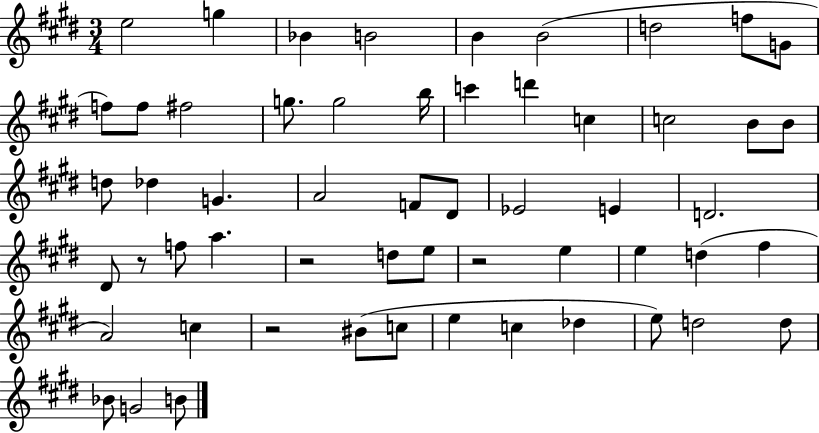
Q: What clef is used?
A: treble